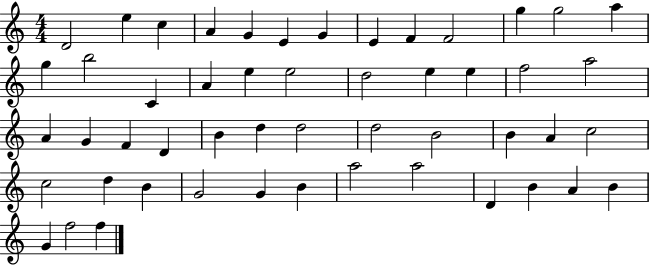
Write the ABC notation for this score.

X:1
T:
M:4/4
L:1/8
K:C
D4 e2 c2 | A2 G2 E2 G2 | E2 F2 F4 | g2 g4 a2 |
g2 b4 C2 | A2 e2 e4 | d4 e2 e2 | f4 a4 |
A2 G2 F2 D2 | B2 d2 d4 | d4 B4 | B2 A2 c4 |
c4 d2 B2 | G4 G2 B2 | a4 a4 | D2 B2 A2 B2 |
G2 f4 f2 |]